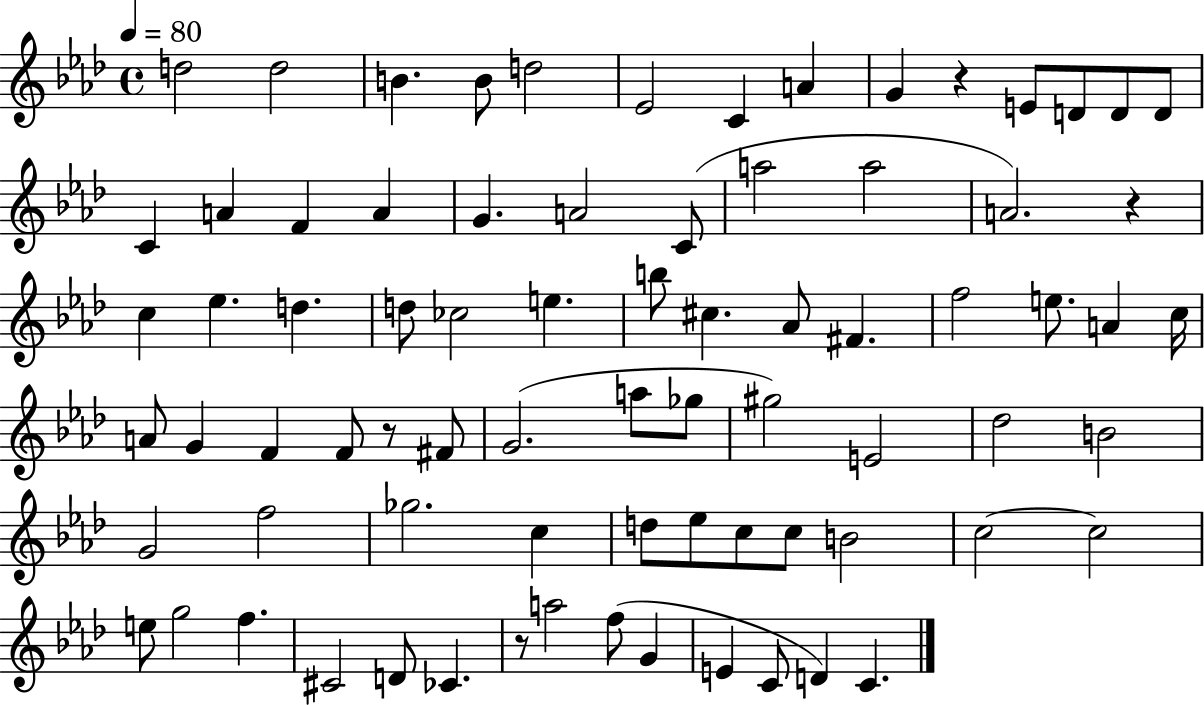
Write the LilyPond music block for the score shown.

{
  \clef treble
  \time 4/4
  \defaultTimeSignature
  \key aes \major
  \tempo 4 = 80
  d''2 d''2 | b'4. b'8 d''2 | ees'2 c'4 a'4 | g'4 r4 e'8 d'8 d'8 d'8 | \break c'4 a'4 f'4 a'4 | g'4. a'2 c'8( | a''2 a''2 | a'2.) r4 | \break c''4 ees''4. d''4. | d''8 ces''2 e''4. | b''8 cis''4. aes'8 fis'4. | f''2 e''8. a'4 c''16 | \break a'8 g'4 f'4 f'8 r8 fis'8 | g'2.( a''8 ges''8 | gis''2) e'2 | des''2 b'2 | \break g'2 f''2 | ges''2. c''4 | d''8 ees''8 c''8 c''8 b'2 | c''2~ c''2 | \break e''8 g''2 f''4. | cis'2 d'8 ces'4. | r8 a''2 f''8( g'4 | e'4 c'8 d'4) c'4. | \break \bar "|."
}